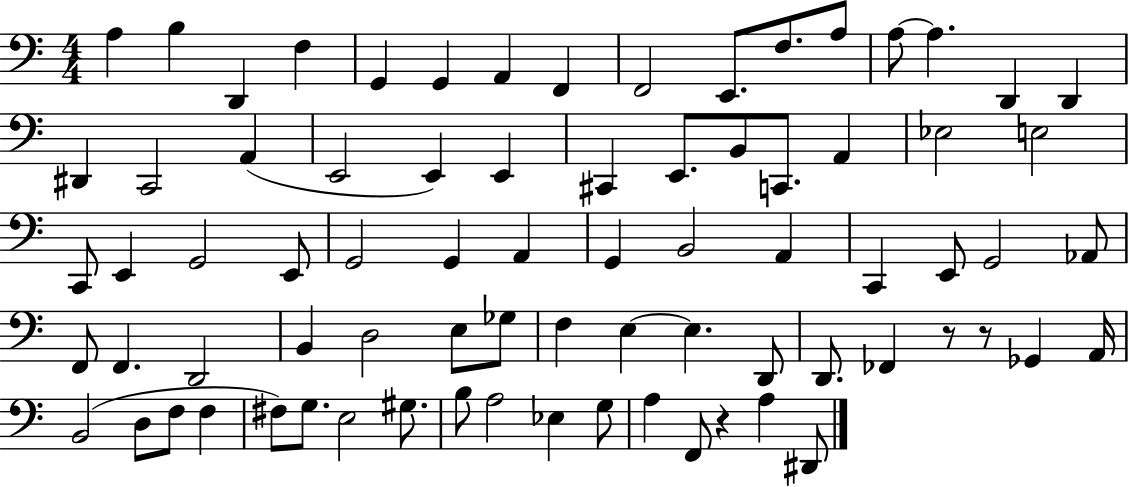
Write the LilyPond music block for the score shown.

{
  \clef bass
  \numericTimeSignature
  \time 4/4
  \key c \major
  a4 b4 d,4 f4 | g,4 g,4 a,4 f,4 | f,2 e,8. f8. a8 | a8~ a4. d,4 d,4 | \break dis,4 c,2 a,4( | e,2 e,4) e,4 | cis,4 e,8. b,8 c,8. a,4 | ees2 e2 | \break c,8 e,4 g,2 e,8 | g,2 g,4 a,4 | g,4 b,2 a,4 | c,4 e,8 g,2 aes,8 | \break f,8 f,4. d,2 | b,4 d2 e8 ges8 | f4 e4~ e4. d,8 | d,8. fes,4 r8 r8 ges,4 a,16 | \break b,2( d8 f8 f4 | fis8) g8. e2 gis8. | b8 a2 ees4 g8 | a4 f,8 r4 a4 dis,8 | \break \bar "|."
}